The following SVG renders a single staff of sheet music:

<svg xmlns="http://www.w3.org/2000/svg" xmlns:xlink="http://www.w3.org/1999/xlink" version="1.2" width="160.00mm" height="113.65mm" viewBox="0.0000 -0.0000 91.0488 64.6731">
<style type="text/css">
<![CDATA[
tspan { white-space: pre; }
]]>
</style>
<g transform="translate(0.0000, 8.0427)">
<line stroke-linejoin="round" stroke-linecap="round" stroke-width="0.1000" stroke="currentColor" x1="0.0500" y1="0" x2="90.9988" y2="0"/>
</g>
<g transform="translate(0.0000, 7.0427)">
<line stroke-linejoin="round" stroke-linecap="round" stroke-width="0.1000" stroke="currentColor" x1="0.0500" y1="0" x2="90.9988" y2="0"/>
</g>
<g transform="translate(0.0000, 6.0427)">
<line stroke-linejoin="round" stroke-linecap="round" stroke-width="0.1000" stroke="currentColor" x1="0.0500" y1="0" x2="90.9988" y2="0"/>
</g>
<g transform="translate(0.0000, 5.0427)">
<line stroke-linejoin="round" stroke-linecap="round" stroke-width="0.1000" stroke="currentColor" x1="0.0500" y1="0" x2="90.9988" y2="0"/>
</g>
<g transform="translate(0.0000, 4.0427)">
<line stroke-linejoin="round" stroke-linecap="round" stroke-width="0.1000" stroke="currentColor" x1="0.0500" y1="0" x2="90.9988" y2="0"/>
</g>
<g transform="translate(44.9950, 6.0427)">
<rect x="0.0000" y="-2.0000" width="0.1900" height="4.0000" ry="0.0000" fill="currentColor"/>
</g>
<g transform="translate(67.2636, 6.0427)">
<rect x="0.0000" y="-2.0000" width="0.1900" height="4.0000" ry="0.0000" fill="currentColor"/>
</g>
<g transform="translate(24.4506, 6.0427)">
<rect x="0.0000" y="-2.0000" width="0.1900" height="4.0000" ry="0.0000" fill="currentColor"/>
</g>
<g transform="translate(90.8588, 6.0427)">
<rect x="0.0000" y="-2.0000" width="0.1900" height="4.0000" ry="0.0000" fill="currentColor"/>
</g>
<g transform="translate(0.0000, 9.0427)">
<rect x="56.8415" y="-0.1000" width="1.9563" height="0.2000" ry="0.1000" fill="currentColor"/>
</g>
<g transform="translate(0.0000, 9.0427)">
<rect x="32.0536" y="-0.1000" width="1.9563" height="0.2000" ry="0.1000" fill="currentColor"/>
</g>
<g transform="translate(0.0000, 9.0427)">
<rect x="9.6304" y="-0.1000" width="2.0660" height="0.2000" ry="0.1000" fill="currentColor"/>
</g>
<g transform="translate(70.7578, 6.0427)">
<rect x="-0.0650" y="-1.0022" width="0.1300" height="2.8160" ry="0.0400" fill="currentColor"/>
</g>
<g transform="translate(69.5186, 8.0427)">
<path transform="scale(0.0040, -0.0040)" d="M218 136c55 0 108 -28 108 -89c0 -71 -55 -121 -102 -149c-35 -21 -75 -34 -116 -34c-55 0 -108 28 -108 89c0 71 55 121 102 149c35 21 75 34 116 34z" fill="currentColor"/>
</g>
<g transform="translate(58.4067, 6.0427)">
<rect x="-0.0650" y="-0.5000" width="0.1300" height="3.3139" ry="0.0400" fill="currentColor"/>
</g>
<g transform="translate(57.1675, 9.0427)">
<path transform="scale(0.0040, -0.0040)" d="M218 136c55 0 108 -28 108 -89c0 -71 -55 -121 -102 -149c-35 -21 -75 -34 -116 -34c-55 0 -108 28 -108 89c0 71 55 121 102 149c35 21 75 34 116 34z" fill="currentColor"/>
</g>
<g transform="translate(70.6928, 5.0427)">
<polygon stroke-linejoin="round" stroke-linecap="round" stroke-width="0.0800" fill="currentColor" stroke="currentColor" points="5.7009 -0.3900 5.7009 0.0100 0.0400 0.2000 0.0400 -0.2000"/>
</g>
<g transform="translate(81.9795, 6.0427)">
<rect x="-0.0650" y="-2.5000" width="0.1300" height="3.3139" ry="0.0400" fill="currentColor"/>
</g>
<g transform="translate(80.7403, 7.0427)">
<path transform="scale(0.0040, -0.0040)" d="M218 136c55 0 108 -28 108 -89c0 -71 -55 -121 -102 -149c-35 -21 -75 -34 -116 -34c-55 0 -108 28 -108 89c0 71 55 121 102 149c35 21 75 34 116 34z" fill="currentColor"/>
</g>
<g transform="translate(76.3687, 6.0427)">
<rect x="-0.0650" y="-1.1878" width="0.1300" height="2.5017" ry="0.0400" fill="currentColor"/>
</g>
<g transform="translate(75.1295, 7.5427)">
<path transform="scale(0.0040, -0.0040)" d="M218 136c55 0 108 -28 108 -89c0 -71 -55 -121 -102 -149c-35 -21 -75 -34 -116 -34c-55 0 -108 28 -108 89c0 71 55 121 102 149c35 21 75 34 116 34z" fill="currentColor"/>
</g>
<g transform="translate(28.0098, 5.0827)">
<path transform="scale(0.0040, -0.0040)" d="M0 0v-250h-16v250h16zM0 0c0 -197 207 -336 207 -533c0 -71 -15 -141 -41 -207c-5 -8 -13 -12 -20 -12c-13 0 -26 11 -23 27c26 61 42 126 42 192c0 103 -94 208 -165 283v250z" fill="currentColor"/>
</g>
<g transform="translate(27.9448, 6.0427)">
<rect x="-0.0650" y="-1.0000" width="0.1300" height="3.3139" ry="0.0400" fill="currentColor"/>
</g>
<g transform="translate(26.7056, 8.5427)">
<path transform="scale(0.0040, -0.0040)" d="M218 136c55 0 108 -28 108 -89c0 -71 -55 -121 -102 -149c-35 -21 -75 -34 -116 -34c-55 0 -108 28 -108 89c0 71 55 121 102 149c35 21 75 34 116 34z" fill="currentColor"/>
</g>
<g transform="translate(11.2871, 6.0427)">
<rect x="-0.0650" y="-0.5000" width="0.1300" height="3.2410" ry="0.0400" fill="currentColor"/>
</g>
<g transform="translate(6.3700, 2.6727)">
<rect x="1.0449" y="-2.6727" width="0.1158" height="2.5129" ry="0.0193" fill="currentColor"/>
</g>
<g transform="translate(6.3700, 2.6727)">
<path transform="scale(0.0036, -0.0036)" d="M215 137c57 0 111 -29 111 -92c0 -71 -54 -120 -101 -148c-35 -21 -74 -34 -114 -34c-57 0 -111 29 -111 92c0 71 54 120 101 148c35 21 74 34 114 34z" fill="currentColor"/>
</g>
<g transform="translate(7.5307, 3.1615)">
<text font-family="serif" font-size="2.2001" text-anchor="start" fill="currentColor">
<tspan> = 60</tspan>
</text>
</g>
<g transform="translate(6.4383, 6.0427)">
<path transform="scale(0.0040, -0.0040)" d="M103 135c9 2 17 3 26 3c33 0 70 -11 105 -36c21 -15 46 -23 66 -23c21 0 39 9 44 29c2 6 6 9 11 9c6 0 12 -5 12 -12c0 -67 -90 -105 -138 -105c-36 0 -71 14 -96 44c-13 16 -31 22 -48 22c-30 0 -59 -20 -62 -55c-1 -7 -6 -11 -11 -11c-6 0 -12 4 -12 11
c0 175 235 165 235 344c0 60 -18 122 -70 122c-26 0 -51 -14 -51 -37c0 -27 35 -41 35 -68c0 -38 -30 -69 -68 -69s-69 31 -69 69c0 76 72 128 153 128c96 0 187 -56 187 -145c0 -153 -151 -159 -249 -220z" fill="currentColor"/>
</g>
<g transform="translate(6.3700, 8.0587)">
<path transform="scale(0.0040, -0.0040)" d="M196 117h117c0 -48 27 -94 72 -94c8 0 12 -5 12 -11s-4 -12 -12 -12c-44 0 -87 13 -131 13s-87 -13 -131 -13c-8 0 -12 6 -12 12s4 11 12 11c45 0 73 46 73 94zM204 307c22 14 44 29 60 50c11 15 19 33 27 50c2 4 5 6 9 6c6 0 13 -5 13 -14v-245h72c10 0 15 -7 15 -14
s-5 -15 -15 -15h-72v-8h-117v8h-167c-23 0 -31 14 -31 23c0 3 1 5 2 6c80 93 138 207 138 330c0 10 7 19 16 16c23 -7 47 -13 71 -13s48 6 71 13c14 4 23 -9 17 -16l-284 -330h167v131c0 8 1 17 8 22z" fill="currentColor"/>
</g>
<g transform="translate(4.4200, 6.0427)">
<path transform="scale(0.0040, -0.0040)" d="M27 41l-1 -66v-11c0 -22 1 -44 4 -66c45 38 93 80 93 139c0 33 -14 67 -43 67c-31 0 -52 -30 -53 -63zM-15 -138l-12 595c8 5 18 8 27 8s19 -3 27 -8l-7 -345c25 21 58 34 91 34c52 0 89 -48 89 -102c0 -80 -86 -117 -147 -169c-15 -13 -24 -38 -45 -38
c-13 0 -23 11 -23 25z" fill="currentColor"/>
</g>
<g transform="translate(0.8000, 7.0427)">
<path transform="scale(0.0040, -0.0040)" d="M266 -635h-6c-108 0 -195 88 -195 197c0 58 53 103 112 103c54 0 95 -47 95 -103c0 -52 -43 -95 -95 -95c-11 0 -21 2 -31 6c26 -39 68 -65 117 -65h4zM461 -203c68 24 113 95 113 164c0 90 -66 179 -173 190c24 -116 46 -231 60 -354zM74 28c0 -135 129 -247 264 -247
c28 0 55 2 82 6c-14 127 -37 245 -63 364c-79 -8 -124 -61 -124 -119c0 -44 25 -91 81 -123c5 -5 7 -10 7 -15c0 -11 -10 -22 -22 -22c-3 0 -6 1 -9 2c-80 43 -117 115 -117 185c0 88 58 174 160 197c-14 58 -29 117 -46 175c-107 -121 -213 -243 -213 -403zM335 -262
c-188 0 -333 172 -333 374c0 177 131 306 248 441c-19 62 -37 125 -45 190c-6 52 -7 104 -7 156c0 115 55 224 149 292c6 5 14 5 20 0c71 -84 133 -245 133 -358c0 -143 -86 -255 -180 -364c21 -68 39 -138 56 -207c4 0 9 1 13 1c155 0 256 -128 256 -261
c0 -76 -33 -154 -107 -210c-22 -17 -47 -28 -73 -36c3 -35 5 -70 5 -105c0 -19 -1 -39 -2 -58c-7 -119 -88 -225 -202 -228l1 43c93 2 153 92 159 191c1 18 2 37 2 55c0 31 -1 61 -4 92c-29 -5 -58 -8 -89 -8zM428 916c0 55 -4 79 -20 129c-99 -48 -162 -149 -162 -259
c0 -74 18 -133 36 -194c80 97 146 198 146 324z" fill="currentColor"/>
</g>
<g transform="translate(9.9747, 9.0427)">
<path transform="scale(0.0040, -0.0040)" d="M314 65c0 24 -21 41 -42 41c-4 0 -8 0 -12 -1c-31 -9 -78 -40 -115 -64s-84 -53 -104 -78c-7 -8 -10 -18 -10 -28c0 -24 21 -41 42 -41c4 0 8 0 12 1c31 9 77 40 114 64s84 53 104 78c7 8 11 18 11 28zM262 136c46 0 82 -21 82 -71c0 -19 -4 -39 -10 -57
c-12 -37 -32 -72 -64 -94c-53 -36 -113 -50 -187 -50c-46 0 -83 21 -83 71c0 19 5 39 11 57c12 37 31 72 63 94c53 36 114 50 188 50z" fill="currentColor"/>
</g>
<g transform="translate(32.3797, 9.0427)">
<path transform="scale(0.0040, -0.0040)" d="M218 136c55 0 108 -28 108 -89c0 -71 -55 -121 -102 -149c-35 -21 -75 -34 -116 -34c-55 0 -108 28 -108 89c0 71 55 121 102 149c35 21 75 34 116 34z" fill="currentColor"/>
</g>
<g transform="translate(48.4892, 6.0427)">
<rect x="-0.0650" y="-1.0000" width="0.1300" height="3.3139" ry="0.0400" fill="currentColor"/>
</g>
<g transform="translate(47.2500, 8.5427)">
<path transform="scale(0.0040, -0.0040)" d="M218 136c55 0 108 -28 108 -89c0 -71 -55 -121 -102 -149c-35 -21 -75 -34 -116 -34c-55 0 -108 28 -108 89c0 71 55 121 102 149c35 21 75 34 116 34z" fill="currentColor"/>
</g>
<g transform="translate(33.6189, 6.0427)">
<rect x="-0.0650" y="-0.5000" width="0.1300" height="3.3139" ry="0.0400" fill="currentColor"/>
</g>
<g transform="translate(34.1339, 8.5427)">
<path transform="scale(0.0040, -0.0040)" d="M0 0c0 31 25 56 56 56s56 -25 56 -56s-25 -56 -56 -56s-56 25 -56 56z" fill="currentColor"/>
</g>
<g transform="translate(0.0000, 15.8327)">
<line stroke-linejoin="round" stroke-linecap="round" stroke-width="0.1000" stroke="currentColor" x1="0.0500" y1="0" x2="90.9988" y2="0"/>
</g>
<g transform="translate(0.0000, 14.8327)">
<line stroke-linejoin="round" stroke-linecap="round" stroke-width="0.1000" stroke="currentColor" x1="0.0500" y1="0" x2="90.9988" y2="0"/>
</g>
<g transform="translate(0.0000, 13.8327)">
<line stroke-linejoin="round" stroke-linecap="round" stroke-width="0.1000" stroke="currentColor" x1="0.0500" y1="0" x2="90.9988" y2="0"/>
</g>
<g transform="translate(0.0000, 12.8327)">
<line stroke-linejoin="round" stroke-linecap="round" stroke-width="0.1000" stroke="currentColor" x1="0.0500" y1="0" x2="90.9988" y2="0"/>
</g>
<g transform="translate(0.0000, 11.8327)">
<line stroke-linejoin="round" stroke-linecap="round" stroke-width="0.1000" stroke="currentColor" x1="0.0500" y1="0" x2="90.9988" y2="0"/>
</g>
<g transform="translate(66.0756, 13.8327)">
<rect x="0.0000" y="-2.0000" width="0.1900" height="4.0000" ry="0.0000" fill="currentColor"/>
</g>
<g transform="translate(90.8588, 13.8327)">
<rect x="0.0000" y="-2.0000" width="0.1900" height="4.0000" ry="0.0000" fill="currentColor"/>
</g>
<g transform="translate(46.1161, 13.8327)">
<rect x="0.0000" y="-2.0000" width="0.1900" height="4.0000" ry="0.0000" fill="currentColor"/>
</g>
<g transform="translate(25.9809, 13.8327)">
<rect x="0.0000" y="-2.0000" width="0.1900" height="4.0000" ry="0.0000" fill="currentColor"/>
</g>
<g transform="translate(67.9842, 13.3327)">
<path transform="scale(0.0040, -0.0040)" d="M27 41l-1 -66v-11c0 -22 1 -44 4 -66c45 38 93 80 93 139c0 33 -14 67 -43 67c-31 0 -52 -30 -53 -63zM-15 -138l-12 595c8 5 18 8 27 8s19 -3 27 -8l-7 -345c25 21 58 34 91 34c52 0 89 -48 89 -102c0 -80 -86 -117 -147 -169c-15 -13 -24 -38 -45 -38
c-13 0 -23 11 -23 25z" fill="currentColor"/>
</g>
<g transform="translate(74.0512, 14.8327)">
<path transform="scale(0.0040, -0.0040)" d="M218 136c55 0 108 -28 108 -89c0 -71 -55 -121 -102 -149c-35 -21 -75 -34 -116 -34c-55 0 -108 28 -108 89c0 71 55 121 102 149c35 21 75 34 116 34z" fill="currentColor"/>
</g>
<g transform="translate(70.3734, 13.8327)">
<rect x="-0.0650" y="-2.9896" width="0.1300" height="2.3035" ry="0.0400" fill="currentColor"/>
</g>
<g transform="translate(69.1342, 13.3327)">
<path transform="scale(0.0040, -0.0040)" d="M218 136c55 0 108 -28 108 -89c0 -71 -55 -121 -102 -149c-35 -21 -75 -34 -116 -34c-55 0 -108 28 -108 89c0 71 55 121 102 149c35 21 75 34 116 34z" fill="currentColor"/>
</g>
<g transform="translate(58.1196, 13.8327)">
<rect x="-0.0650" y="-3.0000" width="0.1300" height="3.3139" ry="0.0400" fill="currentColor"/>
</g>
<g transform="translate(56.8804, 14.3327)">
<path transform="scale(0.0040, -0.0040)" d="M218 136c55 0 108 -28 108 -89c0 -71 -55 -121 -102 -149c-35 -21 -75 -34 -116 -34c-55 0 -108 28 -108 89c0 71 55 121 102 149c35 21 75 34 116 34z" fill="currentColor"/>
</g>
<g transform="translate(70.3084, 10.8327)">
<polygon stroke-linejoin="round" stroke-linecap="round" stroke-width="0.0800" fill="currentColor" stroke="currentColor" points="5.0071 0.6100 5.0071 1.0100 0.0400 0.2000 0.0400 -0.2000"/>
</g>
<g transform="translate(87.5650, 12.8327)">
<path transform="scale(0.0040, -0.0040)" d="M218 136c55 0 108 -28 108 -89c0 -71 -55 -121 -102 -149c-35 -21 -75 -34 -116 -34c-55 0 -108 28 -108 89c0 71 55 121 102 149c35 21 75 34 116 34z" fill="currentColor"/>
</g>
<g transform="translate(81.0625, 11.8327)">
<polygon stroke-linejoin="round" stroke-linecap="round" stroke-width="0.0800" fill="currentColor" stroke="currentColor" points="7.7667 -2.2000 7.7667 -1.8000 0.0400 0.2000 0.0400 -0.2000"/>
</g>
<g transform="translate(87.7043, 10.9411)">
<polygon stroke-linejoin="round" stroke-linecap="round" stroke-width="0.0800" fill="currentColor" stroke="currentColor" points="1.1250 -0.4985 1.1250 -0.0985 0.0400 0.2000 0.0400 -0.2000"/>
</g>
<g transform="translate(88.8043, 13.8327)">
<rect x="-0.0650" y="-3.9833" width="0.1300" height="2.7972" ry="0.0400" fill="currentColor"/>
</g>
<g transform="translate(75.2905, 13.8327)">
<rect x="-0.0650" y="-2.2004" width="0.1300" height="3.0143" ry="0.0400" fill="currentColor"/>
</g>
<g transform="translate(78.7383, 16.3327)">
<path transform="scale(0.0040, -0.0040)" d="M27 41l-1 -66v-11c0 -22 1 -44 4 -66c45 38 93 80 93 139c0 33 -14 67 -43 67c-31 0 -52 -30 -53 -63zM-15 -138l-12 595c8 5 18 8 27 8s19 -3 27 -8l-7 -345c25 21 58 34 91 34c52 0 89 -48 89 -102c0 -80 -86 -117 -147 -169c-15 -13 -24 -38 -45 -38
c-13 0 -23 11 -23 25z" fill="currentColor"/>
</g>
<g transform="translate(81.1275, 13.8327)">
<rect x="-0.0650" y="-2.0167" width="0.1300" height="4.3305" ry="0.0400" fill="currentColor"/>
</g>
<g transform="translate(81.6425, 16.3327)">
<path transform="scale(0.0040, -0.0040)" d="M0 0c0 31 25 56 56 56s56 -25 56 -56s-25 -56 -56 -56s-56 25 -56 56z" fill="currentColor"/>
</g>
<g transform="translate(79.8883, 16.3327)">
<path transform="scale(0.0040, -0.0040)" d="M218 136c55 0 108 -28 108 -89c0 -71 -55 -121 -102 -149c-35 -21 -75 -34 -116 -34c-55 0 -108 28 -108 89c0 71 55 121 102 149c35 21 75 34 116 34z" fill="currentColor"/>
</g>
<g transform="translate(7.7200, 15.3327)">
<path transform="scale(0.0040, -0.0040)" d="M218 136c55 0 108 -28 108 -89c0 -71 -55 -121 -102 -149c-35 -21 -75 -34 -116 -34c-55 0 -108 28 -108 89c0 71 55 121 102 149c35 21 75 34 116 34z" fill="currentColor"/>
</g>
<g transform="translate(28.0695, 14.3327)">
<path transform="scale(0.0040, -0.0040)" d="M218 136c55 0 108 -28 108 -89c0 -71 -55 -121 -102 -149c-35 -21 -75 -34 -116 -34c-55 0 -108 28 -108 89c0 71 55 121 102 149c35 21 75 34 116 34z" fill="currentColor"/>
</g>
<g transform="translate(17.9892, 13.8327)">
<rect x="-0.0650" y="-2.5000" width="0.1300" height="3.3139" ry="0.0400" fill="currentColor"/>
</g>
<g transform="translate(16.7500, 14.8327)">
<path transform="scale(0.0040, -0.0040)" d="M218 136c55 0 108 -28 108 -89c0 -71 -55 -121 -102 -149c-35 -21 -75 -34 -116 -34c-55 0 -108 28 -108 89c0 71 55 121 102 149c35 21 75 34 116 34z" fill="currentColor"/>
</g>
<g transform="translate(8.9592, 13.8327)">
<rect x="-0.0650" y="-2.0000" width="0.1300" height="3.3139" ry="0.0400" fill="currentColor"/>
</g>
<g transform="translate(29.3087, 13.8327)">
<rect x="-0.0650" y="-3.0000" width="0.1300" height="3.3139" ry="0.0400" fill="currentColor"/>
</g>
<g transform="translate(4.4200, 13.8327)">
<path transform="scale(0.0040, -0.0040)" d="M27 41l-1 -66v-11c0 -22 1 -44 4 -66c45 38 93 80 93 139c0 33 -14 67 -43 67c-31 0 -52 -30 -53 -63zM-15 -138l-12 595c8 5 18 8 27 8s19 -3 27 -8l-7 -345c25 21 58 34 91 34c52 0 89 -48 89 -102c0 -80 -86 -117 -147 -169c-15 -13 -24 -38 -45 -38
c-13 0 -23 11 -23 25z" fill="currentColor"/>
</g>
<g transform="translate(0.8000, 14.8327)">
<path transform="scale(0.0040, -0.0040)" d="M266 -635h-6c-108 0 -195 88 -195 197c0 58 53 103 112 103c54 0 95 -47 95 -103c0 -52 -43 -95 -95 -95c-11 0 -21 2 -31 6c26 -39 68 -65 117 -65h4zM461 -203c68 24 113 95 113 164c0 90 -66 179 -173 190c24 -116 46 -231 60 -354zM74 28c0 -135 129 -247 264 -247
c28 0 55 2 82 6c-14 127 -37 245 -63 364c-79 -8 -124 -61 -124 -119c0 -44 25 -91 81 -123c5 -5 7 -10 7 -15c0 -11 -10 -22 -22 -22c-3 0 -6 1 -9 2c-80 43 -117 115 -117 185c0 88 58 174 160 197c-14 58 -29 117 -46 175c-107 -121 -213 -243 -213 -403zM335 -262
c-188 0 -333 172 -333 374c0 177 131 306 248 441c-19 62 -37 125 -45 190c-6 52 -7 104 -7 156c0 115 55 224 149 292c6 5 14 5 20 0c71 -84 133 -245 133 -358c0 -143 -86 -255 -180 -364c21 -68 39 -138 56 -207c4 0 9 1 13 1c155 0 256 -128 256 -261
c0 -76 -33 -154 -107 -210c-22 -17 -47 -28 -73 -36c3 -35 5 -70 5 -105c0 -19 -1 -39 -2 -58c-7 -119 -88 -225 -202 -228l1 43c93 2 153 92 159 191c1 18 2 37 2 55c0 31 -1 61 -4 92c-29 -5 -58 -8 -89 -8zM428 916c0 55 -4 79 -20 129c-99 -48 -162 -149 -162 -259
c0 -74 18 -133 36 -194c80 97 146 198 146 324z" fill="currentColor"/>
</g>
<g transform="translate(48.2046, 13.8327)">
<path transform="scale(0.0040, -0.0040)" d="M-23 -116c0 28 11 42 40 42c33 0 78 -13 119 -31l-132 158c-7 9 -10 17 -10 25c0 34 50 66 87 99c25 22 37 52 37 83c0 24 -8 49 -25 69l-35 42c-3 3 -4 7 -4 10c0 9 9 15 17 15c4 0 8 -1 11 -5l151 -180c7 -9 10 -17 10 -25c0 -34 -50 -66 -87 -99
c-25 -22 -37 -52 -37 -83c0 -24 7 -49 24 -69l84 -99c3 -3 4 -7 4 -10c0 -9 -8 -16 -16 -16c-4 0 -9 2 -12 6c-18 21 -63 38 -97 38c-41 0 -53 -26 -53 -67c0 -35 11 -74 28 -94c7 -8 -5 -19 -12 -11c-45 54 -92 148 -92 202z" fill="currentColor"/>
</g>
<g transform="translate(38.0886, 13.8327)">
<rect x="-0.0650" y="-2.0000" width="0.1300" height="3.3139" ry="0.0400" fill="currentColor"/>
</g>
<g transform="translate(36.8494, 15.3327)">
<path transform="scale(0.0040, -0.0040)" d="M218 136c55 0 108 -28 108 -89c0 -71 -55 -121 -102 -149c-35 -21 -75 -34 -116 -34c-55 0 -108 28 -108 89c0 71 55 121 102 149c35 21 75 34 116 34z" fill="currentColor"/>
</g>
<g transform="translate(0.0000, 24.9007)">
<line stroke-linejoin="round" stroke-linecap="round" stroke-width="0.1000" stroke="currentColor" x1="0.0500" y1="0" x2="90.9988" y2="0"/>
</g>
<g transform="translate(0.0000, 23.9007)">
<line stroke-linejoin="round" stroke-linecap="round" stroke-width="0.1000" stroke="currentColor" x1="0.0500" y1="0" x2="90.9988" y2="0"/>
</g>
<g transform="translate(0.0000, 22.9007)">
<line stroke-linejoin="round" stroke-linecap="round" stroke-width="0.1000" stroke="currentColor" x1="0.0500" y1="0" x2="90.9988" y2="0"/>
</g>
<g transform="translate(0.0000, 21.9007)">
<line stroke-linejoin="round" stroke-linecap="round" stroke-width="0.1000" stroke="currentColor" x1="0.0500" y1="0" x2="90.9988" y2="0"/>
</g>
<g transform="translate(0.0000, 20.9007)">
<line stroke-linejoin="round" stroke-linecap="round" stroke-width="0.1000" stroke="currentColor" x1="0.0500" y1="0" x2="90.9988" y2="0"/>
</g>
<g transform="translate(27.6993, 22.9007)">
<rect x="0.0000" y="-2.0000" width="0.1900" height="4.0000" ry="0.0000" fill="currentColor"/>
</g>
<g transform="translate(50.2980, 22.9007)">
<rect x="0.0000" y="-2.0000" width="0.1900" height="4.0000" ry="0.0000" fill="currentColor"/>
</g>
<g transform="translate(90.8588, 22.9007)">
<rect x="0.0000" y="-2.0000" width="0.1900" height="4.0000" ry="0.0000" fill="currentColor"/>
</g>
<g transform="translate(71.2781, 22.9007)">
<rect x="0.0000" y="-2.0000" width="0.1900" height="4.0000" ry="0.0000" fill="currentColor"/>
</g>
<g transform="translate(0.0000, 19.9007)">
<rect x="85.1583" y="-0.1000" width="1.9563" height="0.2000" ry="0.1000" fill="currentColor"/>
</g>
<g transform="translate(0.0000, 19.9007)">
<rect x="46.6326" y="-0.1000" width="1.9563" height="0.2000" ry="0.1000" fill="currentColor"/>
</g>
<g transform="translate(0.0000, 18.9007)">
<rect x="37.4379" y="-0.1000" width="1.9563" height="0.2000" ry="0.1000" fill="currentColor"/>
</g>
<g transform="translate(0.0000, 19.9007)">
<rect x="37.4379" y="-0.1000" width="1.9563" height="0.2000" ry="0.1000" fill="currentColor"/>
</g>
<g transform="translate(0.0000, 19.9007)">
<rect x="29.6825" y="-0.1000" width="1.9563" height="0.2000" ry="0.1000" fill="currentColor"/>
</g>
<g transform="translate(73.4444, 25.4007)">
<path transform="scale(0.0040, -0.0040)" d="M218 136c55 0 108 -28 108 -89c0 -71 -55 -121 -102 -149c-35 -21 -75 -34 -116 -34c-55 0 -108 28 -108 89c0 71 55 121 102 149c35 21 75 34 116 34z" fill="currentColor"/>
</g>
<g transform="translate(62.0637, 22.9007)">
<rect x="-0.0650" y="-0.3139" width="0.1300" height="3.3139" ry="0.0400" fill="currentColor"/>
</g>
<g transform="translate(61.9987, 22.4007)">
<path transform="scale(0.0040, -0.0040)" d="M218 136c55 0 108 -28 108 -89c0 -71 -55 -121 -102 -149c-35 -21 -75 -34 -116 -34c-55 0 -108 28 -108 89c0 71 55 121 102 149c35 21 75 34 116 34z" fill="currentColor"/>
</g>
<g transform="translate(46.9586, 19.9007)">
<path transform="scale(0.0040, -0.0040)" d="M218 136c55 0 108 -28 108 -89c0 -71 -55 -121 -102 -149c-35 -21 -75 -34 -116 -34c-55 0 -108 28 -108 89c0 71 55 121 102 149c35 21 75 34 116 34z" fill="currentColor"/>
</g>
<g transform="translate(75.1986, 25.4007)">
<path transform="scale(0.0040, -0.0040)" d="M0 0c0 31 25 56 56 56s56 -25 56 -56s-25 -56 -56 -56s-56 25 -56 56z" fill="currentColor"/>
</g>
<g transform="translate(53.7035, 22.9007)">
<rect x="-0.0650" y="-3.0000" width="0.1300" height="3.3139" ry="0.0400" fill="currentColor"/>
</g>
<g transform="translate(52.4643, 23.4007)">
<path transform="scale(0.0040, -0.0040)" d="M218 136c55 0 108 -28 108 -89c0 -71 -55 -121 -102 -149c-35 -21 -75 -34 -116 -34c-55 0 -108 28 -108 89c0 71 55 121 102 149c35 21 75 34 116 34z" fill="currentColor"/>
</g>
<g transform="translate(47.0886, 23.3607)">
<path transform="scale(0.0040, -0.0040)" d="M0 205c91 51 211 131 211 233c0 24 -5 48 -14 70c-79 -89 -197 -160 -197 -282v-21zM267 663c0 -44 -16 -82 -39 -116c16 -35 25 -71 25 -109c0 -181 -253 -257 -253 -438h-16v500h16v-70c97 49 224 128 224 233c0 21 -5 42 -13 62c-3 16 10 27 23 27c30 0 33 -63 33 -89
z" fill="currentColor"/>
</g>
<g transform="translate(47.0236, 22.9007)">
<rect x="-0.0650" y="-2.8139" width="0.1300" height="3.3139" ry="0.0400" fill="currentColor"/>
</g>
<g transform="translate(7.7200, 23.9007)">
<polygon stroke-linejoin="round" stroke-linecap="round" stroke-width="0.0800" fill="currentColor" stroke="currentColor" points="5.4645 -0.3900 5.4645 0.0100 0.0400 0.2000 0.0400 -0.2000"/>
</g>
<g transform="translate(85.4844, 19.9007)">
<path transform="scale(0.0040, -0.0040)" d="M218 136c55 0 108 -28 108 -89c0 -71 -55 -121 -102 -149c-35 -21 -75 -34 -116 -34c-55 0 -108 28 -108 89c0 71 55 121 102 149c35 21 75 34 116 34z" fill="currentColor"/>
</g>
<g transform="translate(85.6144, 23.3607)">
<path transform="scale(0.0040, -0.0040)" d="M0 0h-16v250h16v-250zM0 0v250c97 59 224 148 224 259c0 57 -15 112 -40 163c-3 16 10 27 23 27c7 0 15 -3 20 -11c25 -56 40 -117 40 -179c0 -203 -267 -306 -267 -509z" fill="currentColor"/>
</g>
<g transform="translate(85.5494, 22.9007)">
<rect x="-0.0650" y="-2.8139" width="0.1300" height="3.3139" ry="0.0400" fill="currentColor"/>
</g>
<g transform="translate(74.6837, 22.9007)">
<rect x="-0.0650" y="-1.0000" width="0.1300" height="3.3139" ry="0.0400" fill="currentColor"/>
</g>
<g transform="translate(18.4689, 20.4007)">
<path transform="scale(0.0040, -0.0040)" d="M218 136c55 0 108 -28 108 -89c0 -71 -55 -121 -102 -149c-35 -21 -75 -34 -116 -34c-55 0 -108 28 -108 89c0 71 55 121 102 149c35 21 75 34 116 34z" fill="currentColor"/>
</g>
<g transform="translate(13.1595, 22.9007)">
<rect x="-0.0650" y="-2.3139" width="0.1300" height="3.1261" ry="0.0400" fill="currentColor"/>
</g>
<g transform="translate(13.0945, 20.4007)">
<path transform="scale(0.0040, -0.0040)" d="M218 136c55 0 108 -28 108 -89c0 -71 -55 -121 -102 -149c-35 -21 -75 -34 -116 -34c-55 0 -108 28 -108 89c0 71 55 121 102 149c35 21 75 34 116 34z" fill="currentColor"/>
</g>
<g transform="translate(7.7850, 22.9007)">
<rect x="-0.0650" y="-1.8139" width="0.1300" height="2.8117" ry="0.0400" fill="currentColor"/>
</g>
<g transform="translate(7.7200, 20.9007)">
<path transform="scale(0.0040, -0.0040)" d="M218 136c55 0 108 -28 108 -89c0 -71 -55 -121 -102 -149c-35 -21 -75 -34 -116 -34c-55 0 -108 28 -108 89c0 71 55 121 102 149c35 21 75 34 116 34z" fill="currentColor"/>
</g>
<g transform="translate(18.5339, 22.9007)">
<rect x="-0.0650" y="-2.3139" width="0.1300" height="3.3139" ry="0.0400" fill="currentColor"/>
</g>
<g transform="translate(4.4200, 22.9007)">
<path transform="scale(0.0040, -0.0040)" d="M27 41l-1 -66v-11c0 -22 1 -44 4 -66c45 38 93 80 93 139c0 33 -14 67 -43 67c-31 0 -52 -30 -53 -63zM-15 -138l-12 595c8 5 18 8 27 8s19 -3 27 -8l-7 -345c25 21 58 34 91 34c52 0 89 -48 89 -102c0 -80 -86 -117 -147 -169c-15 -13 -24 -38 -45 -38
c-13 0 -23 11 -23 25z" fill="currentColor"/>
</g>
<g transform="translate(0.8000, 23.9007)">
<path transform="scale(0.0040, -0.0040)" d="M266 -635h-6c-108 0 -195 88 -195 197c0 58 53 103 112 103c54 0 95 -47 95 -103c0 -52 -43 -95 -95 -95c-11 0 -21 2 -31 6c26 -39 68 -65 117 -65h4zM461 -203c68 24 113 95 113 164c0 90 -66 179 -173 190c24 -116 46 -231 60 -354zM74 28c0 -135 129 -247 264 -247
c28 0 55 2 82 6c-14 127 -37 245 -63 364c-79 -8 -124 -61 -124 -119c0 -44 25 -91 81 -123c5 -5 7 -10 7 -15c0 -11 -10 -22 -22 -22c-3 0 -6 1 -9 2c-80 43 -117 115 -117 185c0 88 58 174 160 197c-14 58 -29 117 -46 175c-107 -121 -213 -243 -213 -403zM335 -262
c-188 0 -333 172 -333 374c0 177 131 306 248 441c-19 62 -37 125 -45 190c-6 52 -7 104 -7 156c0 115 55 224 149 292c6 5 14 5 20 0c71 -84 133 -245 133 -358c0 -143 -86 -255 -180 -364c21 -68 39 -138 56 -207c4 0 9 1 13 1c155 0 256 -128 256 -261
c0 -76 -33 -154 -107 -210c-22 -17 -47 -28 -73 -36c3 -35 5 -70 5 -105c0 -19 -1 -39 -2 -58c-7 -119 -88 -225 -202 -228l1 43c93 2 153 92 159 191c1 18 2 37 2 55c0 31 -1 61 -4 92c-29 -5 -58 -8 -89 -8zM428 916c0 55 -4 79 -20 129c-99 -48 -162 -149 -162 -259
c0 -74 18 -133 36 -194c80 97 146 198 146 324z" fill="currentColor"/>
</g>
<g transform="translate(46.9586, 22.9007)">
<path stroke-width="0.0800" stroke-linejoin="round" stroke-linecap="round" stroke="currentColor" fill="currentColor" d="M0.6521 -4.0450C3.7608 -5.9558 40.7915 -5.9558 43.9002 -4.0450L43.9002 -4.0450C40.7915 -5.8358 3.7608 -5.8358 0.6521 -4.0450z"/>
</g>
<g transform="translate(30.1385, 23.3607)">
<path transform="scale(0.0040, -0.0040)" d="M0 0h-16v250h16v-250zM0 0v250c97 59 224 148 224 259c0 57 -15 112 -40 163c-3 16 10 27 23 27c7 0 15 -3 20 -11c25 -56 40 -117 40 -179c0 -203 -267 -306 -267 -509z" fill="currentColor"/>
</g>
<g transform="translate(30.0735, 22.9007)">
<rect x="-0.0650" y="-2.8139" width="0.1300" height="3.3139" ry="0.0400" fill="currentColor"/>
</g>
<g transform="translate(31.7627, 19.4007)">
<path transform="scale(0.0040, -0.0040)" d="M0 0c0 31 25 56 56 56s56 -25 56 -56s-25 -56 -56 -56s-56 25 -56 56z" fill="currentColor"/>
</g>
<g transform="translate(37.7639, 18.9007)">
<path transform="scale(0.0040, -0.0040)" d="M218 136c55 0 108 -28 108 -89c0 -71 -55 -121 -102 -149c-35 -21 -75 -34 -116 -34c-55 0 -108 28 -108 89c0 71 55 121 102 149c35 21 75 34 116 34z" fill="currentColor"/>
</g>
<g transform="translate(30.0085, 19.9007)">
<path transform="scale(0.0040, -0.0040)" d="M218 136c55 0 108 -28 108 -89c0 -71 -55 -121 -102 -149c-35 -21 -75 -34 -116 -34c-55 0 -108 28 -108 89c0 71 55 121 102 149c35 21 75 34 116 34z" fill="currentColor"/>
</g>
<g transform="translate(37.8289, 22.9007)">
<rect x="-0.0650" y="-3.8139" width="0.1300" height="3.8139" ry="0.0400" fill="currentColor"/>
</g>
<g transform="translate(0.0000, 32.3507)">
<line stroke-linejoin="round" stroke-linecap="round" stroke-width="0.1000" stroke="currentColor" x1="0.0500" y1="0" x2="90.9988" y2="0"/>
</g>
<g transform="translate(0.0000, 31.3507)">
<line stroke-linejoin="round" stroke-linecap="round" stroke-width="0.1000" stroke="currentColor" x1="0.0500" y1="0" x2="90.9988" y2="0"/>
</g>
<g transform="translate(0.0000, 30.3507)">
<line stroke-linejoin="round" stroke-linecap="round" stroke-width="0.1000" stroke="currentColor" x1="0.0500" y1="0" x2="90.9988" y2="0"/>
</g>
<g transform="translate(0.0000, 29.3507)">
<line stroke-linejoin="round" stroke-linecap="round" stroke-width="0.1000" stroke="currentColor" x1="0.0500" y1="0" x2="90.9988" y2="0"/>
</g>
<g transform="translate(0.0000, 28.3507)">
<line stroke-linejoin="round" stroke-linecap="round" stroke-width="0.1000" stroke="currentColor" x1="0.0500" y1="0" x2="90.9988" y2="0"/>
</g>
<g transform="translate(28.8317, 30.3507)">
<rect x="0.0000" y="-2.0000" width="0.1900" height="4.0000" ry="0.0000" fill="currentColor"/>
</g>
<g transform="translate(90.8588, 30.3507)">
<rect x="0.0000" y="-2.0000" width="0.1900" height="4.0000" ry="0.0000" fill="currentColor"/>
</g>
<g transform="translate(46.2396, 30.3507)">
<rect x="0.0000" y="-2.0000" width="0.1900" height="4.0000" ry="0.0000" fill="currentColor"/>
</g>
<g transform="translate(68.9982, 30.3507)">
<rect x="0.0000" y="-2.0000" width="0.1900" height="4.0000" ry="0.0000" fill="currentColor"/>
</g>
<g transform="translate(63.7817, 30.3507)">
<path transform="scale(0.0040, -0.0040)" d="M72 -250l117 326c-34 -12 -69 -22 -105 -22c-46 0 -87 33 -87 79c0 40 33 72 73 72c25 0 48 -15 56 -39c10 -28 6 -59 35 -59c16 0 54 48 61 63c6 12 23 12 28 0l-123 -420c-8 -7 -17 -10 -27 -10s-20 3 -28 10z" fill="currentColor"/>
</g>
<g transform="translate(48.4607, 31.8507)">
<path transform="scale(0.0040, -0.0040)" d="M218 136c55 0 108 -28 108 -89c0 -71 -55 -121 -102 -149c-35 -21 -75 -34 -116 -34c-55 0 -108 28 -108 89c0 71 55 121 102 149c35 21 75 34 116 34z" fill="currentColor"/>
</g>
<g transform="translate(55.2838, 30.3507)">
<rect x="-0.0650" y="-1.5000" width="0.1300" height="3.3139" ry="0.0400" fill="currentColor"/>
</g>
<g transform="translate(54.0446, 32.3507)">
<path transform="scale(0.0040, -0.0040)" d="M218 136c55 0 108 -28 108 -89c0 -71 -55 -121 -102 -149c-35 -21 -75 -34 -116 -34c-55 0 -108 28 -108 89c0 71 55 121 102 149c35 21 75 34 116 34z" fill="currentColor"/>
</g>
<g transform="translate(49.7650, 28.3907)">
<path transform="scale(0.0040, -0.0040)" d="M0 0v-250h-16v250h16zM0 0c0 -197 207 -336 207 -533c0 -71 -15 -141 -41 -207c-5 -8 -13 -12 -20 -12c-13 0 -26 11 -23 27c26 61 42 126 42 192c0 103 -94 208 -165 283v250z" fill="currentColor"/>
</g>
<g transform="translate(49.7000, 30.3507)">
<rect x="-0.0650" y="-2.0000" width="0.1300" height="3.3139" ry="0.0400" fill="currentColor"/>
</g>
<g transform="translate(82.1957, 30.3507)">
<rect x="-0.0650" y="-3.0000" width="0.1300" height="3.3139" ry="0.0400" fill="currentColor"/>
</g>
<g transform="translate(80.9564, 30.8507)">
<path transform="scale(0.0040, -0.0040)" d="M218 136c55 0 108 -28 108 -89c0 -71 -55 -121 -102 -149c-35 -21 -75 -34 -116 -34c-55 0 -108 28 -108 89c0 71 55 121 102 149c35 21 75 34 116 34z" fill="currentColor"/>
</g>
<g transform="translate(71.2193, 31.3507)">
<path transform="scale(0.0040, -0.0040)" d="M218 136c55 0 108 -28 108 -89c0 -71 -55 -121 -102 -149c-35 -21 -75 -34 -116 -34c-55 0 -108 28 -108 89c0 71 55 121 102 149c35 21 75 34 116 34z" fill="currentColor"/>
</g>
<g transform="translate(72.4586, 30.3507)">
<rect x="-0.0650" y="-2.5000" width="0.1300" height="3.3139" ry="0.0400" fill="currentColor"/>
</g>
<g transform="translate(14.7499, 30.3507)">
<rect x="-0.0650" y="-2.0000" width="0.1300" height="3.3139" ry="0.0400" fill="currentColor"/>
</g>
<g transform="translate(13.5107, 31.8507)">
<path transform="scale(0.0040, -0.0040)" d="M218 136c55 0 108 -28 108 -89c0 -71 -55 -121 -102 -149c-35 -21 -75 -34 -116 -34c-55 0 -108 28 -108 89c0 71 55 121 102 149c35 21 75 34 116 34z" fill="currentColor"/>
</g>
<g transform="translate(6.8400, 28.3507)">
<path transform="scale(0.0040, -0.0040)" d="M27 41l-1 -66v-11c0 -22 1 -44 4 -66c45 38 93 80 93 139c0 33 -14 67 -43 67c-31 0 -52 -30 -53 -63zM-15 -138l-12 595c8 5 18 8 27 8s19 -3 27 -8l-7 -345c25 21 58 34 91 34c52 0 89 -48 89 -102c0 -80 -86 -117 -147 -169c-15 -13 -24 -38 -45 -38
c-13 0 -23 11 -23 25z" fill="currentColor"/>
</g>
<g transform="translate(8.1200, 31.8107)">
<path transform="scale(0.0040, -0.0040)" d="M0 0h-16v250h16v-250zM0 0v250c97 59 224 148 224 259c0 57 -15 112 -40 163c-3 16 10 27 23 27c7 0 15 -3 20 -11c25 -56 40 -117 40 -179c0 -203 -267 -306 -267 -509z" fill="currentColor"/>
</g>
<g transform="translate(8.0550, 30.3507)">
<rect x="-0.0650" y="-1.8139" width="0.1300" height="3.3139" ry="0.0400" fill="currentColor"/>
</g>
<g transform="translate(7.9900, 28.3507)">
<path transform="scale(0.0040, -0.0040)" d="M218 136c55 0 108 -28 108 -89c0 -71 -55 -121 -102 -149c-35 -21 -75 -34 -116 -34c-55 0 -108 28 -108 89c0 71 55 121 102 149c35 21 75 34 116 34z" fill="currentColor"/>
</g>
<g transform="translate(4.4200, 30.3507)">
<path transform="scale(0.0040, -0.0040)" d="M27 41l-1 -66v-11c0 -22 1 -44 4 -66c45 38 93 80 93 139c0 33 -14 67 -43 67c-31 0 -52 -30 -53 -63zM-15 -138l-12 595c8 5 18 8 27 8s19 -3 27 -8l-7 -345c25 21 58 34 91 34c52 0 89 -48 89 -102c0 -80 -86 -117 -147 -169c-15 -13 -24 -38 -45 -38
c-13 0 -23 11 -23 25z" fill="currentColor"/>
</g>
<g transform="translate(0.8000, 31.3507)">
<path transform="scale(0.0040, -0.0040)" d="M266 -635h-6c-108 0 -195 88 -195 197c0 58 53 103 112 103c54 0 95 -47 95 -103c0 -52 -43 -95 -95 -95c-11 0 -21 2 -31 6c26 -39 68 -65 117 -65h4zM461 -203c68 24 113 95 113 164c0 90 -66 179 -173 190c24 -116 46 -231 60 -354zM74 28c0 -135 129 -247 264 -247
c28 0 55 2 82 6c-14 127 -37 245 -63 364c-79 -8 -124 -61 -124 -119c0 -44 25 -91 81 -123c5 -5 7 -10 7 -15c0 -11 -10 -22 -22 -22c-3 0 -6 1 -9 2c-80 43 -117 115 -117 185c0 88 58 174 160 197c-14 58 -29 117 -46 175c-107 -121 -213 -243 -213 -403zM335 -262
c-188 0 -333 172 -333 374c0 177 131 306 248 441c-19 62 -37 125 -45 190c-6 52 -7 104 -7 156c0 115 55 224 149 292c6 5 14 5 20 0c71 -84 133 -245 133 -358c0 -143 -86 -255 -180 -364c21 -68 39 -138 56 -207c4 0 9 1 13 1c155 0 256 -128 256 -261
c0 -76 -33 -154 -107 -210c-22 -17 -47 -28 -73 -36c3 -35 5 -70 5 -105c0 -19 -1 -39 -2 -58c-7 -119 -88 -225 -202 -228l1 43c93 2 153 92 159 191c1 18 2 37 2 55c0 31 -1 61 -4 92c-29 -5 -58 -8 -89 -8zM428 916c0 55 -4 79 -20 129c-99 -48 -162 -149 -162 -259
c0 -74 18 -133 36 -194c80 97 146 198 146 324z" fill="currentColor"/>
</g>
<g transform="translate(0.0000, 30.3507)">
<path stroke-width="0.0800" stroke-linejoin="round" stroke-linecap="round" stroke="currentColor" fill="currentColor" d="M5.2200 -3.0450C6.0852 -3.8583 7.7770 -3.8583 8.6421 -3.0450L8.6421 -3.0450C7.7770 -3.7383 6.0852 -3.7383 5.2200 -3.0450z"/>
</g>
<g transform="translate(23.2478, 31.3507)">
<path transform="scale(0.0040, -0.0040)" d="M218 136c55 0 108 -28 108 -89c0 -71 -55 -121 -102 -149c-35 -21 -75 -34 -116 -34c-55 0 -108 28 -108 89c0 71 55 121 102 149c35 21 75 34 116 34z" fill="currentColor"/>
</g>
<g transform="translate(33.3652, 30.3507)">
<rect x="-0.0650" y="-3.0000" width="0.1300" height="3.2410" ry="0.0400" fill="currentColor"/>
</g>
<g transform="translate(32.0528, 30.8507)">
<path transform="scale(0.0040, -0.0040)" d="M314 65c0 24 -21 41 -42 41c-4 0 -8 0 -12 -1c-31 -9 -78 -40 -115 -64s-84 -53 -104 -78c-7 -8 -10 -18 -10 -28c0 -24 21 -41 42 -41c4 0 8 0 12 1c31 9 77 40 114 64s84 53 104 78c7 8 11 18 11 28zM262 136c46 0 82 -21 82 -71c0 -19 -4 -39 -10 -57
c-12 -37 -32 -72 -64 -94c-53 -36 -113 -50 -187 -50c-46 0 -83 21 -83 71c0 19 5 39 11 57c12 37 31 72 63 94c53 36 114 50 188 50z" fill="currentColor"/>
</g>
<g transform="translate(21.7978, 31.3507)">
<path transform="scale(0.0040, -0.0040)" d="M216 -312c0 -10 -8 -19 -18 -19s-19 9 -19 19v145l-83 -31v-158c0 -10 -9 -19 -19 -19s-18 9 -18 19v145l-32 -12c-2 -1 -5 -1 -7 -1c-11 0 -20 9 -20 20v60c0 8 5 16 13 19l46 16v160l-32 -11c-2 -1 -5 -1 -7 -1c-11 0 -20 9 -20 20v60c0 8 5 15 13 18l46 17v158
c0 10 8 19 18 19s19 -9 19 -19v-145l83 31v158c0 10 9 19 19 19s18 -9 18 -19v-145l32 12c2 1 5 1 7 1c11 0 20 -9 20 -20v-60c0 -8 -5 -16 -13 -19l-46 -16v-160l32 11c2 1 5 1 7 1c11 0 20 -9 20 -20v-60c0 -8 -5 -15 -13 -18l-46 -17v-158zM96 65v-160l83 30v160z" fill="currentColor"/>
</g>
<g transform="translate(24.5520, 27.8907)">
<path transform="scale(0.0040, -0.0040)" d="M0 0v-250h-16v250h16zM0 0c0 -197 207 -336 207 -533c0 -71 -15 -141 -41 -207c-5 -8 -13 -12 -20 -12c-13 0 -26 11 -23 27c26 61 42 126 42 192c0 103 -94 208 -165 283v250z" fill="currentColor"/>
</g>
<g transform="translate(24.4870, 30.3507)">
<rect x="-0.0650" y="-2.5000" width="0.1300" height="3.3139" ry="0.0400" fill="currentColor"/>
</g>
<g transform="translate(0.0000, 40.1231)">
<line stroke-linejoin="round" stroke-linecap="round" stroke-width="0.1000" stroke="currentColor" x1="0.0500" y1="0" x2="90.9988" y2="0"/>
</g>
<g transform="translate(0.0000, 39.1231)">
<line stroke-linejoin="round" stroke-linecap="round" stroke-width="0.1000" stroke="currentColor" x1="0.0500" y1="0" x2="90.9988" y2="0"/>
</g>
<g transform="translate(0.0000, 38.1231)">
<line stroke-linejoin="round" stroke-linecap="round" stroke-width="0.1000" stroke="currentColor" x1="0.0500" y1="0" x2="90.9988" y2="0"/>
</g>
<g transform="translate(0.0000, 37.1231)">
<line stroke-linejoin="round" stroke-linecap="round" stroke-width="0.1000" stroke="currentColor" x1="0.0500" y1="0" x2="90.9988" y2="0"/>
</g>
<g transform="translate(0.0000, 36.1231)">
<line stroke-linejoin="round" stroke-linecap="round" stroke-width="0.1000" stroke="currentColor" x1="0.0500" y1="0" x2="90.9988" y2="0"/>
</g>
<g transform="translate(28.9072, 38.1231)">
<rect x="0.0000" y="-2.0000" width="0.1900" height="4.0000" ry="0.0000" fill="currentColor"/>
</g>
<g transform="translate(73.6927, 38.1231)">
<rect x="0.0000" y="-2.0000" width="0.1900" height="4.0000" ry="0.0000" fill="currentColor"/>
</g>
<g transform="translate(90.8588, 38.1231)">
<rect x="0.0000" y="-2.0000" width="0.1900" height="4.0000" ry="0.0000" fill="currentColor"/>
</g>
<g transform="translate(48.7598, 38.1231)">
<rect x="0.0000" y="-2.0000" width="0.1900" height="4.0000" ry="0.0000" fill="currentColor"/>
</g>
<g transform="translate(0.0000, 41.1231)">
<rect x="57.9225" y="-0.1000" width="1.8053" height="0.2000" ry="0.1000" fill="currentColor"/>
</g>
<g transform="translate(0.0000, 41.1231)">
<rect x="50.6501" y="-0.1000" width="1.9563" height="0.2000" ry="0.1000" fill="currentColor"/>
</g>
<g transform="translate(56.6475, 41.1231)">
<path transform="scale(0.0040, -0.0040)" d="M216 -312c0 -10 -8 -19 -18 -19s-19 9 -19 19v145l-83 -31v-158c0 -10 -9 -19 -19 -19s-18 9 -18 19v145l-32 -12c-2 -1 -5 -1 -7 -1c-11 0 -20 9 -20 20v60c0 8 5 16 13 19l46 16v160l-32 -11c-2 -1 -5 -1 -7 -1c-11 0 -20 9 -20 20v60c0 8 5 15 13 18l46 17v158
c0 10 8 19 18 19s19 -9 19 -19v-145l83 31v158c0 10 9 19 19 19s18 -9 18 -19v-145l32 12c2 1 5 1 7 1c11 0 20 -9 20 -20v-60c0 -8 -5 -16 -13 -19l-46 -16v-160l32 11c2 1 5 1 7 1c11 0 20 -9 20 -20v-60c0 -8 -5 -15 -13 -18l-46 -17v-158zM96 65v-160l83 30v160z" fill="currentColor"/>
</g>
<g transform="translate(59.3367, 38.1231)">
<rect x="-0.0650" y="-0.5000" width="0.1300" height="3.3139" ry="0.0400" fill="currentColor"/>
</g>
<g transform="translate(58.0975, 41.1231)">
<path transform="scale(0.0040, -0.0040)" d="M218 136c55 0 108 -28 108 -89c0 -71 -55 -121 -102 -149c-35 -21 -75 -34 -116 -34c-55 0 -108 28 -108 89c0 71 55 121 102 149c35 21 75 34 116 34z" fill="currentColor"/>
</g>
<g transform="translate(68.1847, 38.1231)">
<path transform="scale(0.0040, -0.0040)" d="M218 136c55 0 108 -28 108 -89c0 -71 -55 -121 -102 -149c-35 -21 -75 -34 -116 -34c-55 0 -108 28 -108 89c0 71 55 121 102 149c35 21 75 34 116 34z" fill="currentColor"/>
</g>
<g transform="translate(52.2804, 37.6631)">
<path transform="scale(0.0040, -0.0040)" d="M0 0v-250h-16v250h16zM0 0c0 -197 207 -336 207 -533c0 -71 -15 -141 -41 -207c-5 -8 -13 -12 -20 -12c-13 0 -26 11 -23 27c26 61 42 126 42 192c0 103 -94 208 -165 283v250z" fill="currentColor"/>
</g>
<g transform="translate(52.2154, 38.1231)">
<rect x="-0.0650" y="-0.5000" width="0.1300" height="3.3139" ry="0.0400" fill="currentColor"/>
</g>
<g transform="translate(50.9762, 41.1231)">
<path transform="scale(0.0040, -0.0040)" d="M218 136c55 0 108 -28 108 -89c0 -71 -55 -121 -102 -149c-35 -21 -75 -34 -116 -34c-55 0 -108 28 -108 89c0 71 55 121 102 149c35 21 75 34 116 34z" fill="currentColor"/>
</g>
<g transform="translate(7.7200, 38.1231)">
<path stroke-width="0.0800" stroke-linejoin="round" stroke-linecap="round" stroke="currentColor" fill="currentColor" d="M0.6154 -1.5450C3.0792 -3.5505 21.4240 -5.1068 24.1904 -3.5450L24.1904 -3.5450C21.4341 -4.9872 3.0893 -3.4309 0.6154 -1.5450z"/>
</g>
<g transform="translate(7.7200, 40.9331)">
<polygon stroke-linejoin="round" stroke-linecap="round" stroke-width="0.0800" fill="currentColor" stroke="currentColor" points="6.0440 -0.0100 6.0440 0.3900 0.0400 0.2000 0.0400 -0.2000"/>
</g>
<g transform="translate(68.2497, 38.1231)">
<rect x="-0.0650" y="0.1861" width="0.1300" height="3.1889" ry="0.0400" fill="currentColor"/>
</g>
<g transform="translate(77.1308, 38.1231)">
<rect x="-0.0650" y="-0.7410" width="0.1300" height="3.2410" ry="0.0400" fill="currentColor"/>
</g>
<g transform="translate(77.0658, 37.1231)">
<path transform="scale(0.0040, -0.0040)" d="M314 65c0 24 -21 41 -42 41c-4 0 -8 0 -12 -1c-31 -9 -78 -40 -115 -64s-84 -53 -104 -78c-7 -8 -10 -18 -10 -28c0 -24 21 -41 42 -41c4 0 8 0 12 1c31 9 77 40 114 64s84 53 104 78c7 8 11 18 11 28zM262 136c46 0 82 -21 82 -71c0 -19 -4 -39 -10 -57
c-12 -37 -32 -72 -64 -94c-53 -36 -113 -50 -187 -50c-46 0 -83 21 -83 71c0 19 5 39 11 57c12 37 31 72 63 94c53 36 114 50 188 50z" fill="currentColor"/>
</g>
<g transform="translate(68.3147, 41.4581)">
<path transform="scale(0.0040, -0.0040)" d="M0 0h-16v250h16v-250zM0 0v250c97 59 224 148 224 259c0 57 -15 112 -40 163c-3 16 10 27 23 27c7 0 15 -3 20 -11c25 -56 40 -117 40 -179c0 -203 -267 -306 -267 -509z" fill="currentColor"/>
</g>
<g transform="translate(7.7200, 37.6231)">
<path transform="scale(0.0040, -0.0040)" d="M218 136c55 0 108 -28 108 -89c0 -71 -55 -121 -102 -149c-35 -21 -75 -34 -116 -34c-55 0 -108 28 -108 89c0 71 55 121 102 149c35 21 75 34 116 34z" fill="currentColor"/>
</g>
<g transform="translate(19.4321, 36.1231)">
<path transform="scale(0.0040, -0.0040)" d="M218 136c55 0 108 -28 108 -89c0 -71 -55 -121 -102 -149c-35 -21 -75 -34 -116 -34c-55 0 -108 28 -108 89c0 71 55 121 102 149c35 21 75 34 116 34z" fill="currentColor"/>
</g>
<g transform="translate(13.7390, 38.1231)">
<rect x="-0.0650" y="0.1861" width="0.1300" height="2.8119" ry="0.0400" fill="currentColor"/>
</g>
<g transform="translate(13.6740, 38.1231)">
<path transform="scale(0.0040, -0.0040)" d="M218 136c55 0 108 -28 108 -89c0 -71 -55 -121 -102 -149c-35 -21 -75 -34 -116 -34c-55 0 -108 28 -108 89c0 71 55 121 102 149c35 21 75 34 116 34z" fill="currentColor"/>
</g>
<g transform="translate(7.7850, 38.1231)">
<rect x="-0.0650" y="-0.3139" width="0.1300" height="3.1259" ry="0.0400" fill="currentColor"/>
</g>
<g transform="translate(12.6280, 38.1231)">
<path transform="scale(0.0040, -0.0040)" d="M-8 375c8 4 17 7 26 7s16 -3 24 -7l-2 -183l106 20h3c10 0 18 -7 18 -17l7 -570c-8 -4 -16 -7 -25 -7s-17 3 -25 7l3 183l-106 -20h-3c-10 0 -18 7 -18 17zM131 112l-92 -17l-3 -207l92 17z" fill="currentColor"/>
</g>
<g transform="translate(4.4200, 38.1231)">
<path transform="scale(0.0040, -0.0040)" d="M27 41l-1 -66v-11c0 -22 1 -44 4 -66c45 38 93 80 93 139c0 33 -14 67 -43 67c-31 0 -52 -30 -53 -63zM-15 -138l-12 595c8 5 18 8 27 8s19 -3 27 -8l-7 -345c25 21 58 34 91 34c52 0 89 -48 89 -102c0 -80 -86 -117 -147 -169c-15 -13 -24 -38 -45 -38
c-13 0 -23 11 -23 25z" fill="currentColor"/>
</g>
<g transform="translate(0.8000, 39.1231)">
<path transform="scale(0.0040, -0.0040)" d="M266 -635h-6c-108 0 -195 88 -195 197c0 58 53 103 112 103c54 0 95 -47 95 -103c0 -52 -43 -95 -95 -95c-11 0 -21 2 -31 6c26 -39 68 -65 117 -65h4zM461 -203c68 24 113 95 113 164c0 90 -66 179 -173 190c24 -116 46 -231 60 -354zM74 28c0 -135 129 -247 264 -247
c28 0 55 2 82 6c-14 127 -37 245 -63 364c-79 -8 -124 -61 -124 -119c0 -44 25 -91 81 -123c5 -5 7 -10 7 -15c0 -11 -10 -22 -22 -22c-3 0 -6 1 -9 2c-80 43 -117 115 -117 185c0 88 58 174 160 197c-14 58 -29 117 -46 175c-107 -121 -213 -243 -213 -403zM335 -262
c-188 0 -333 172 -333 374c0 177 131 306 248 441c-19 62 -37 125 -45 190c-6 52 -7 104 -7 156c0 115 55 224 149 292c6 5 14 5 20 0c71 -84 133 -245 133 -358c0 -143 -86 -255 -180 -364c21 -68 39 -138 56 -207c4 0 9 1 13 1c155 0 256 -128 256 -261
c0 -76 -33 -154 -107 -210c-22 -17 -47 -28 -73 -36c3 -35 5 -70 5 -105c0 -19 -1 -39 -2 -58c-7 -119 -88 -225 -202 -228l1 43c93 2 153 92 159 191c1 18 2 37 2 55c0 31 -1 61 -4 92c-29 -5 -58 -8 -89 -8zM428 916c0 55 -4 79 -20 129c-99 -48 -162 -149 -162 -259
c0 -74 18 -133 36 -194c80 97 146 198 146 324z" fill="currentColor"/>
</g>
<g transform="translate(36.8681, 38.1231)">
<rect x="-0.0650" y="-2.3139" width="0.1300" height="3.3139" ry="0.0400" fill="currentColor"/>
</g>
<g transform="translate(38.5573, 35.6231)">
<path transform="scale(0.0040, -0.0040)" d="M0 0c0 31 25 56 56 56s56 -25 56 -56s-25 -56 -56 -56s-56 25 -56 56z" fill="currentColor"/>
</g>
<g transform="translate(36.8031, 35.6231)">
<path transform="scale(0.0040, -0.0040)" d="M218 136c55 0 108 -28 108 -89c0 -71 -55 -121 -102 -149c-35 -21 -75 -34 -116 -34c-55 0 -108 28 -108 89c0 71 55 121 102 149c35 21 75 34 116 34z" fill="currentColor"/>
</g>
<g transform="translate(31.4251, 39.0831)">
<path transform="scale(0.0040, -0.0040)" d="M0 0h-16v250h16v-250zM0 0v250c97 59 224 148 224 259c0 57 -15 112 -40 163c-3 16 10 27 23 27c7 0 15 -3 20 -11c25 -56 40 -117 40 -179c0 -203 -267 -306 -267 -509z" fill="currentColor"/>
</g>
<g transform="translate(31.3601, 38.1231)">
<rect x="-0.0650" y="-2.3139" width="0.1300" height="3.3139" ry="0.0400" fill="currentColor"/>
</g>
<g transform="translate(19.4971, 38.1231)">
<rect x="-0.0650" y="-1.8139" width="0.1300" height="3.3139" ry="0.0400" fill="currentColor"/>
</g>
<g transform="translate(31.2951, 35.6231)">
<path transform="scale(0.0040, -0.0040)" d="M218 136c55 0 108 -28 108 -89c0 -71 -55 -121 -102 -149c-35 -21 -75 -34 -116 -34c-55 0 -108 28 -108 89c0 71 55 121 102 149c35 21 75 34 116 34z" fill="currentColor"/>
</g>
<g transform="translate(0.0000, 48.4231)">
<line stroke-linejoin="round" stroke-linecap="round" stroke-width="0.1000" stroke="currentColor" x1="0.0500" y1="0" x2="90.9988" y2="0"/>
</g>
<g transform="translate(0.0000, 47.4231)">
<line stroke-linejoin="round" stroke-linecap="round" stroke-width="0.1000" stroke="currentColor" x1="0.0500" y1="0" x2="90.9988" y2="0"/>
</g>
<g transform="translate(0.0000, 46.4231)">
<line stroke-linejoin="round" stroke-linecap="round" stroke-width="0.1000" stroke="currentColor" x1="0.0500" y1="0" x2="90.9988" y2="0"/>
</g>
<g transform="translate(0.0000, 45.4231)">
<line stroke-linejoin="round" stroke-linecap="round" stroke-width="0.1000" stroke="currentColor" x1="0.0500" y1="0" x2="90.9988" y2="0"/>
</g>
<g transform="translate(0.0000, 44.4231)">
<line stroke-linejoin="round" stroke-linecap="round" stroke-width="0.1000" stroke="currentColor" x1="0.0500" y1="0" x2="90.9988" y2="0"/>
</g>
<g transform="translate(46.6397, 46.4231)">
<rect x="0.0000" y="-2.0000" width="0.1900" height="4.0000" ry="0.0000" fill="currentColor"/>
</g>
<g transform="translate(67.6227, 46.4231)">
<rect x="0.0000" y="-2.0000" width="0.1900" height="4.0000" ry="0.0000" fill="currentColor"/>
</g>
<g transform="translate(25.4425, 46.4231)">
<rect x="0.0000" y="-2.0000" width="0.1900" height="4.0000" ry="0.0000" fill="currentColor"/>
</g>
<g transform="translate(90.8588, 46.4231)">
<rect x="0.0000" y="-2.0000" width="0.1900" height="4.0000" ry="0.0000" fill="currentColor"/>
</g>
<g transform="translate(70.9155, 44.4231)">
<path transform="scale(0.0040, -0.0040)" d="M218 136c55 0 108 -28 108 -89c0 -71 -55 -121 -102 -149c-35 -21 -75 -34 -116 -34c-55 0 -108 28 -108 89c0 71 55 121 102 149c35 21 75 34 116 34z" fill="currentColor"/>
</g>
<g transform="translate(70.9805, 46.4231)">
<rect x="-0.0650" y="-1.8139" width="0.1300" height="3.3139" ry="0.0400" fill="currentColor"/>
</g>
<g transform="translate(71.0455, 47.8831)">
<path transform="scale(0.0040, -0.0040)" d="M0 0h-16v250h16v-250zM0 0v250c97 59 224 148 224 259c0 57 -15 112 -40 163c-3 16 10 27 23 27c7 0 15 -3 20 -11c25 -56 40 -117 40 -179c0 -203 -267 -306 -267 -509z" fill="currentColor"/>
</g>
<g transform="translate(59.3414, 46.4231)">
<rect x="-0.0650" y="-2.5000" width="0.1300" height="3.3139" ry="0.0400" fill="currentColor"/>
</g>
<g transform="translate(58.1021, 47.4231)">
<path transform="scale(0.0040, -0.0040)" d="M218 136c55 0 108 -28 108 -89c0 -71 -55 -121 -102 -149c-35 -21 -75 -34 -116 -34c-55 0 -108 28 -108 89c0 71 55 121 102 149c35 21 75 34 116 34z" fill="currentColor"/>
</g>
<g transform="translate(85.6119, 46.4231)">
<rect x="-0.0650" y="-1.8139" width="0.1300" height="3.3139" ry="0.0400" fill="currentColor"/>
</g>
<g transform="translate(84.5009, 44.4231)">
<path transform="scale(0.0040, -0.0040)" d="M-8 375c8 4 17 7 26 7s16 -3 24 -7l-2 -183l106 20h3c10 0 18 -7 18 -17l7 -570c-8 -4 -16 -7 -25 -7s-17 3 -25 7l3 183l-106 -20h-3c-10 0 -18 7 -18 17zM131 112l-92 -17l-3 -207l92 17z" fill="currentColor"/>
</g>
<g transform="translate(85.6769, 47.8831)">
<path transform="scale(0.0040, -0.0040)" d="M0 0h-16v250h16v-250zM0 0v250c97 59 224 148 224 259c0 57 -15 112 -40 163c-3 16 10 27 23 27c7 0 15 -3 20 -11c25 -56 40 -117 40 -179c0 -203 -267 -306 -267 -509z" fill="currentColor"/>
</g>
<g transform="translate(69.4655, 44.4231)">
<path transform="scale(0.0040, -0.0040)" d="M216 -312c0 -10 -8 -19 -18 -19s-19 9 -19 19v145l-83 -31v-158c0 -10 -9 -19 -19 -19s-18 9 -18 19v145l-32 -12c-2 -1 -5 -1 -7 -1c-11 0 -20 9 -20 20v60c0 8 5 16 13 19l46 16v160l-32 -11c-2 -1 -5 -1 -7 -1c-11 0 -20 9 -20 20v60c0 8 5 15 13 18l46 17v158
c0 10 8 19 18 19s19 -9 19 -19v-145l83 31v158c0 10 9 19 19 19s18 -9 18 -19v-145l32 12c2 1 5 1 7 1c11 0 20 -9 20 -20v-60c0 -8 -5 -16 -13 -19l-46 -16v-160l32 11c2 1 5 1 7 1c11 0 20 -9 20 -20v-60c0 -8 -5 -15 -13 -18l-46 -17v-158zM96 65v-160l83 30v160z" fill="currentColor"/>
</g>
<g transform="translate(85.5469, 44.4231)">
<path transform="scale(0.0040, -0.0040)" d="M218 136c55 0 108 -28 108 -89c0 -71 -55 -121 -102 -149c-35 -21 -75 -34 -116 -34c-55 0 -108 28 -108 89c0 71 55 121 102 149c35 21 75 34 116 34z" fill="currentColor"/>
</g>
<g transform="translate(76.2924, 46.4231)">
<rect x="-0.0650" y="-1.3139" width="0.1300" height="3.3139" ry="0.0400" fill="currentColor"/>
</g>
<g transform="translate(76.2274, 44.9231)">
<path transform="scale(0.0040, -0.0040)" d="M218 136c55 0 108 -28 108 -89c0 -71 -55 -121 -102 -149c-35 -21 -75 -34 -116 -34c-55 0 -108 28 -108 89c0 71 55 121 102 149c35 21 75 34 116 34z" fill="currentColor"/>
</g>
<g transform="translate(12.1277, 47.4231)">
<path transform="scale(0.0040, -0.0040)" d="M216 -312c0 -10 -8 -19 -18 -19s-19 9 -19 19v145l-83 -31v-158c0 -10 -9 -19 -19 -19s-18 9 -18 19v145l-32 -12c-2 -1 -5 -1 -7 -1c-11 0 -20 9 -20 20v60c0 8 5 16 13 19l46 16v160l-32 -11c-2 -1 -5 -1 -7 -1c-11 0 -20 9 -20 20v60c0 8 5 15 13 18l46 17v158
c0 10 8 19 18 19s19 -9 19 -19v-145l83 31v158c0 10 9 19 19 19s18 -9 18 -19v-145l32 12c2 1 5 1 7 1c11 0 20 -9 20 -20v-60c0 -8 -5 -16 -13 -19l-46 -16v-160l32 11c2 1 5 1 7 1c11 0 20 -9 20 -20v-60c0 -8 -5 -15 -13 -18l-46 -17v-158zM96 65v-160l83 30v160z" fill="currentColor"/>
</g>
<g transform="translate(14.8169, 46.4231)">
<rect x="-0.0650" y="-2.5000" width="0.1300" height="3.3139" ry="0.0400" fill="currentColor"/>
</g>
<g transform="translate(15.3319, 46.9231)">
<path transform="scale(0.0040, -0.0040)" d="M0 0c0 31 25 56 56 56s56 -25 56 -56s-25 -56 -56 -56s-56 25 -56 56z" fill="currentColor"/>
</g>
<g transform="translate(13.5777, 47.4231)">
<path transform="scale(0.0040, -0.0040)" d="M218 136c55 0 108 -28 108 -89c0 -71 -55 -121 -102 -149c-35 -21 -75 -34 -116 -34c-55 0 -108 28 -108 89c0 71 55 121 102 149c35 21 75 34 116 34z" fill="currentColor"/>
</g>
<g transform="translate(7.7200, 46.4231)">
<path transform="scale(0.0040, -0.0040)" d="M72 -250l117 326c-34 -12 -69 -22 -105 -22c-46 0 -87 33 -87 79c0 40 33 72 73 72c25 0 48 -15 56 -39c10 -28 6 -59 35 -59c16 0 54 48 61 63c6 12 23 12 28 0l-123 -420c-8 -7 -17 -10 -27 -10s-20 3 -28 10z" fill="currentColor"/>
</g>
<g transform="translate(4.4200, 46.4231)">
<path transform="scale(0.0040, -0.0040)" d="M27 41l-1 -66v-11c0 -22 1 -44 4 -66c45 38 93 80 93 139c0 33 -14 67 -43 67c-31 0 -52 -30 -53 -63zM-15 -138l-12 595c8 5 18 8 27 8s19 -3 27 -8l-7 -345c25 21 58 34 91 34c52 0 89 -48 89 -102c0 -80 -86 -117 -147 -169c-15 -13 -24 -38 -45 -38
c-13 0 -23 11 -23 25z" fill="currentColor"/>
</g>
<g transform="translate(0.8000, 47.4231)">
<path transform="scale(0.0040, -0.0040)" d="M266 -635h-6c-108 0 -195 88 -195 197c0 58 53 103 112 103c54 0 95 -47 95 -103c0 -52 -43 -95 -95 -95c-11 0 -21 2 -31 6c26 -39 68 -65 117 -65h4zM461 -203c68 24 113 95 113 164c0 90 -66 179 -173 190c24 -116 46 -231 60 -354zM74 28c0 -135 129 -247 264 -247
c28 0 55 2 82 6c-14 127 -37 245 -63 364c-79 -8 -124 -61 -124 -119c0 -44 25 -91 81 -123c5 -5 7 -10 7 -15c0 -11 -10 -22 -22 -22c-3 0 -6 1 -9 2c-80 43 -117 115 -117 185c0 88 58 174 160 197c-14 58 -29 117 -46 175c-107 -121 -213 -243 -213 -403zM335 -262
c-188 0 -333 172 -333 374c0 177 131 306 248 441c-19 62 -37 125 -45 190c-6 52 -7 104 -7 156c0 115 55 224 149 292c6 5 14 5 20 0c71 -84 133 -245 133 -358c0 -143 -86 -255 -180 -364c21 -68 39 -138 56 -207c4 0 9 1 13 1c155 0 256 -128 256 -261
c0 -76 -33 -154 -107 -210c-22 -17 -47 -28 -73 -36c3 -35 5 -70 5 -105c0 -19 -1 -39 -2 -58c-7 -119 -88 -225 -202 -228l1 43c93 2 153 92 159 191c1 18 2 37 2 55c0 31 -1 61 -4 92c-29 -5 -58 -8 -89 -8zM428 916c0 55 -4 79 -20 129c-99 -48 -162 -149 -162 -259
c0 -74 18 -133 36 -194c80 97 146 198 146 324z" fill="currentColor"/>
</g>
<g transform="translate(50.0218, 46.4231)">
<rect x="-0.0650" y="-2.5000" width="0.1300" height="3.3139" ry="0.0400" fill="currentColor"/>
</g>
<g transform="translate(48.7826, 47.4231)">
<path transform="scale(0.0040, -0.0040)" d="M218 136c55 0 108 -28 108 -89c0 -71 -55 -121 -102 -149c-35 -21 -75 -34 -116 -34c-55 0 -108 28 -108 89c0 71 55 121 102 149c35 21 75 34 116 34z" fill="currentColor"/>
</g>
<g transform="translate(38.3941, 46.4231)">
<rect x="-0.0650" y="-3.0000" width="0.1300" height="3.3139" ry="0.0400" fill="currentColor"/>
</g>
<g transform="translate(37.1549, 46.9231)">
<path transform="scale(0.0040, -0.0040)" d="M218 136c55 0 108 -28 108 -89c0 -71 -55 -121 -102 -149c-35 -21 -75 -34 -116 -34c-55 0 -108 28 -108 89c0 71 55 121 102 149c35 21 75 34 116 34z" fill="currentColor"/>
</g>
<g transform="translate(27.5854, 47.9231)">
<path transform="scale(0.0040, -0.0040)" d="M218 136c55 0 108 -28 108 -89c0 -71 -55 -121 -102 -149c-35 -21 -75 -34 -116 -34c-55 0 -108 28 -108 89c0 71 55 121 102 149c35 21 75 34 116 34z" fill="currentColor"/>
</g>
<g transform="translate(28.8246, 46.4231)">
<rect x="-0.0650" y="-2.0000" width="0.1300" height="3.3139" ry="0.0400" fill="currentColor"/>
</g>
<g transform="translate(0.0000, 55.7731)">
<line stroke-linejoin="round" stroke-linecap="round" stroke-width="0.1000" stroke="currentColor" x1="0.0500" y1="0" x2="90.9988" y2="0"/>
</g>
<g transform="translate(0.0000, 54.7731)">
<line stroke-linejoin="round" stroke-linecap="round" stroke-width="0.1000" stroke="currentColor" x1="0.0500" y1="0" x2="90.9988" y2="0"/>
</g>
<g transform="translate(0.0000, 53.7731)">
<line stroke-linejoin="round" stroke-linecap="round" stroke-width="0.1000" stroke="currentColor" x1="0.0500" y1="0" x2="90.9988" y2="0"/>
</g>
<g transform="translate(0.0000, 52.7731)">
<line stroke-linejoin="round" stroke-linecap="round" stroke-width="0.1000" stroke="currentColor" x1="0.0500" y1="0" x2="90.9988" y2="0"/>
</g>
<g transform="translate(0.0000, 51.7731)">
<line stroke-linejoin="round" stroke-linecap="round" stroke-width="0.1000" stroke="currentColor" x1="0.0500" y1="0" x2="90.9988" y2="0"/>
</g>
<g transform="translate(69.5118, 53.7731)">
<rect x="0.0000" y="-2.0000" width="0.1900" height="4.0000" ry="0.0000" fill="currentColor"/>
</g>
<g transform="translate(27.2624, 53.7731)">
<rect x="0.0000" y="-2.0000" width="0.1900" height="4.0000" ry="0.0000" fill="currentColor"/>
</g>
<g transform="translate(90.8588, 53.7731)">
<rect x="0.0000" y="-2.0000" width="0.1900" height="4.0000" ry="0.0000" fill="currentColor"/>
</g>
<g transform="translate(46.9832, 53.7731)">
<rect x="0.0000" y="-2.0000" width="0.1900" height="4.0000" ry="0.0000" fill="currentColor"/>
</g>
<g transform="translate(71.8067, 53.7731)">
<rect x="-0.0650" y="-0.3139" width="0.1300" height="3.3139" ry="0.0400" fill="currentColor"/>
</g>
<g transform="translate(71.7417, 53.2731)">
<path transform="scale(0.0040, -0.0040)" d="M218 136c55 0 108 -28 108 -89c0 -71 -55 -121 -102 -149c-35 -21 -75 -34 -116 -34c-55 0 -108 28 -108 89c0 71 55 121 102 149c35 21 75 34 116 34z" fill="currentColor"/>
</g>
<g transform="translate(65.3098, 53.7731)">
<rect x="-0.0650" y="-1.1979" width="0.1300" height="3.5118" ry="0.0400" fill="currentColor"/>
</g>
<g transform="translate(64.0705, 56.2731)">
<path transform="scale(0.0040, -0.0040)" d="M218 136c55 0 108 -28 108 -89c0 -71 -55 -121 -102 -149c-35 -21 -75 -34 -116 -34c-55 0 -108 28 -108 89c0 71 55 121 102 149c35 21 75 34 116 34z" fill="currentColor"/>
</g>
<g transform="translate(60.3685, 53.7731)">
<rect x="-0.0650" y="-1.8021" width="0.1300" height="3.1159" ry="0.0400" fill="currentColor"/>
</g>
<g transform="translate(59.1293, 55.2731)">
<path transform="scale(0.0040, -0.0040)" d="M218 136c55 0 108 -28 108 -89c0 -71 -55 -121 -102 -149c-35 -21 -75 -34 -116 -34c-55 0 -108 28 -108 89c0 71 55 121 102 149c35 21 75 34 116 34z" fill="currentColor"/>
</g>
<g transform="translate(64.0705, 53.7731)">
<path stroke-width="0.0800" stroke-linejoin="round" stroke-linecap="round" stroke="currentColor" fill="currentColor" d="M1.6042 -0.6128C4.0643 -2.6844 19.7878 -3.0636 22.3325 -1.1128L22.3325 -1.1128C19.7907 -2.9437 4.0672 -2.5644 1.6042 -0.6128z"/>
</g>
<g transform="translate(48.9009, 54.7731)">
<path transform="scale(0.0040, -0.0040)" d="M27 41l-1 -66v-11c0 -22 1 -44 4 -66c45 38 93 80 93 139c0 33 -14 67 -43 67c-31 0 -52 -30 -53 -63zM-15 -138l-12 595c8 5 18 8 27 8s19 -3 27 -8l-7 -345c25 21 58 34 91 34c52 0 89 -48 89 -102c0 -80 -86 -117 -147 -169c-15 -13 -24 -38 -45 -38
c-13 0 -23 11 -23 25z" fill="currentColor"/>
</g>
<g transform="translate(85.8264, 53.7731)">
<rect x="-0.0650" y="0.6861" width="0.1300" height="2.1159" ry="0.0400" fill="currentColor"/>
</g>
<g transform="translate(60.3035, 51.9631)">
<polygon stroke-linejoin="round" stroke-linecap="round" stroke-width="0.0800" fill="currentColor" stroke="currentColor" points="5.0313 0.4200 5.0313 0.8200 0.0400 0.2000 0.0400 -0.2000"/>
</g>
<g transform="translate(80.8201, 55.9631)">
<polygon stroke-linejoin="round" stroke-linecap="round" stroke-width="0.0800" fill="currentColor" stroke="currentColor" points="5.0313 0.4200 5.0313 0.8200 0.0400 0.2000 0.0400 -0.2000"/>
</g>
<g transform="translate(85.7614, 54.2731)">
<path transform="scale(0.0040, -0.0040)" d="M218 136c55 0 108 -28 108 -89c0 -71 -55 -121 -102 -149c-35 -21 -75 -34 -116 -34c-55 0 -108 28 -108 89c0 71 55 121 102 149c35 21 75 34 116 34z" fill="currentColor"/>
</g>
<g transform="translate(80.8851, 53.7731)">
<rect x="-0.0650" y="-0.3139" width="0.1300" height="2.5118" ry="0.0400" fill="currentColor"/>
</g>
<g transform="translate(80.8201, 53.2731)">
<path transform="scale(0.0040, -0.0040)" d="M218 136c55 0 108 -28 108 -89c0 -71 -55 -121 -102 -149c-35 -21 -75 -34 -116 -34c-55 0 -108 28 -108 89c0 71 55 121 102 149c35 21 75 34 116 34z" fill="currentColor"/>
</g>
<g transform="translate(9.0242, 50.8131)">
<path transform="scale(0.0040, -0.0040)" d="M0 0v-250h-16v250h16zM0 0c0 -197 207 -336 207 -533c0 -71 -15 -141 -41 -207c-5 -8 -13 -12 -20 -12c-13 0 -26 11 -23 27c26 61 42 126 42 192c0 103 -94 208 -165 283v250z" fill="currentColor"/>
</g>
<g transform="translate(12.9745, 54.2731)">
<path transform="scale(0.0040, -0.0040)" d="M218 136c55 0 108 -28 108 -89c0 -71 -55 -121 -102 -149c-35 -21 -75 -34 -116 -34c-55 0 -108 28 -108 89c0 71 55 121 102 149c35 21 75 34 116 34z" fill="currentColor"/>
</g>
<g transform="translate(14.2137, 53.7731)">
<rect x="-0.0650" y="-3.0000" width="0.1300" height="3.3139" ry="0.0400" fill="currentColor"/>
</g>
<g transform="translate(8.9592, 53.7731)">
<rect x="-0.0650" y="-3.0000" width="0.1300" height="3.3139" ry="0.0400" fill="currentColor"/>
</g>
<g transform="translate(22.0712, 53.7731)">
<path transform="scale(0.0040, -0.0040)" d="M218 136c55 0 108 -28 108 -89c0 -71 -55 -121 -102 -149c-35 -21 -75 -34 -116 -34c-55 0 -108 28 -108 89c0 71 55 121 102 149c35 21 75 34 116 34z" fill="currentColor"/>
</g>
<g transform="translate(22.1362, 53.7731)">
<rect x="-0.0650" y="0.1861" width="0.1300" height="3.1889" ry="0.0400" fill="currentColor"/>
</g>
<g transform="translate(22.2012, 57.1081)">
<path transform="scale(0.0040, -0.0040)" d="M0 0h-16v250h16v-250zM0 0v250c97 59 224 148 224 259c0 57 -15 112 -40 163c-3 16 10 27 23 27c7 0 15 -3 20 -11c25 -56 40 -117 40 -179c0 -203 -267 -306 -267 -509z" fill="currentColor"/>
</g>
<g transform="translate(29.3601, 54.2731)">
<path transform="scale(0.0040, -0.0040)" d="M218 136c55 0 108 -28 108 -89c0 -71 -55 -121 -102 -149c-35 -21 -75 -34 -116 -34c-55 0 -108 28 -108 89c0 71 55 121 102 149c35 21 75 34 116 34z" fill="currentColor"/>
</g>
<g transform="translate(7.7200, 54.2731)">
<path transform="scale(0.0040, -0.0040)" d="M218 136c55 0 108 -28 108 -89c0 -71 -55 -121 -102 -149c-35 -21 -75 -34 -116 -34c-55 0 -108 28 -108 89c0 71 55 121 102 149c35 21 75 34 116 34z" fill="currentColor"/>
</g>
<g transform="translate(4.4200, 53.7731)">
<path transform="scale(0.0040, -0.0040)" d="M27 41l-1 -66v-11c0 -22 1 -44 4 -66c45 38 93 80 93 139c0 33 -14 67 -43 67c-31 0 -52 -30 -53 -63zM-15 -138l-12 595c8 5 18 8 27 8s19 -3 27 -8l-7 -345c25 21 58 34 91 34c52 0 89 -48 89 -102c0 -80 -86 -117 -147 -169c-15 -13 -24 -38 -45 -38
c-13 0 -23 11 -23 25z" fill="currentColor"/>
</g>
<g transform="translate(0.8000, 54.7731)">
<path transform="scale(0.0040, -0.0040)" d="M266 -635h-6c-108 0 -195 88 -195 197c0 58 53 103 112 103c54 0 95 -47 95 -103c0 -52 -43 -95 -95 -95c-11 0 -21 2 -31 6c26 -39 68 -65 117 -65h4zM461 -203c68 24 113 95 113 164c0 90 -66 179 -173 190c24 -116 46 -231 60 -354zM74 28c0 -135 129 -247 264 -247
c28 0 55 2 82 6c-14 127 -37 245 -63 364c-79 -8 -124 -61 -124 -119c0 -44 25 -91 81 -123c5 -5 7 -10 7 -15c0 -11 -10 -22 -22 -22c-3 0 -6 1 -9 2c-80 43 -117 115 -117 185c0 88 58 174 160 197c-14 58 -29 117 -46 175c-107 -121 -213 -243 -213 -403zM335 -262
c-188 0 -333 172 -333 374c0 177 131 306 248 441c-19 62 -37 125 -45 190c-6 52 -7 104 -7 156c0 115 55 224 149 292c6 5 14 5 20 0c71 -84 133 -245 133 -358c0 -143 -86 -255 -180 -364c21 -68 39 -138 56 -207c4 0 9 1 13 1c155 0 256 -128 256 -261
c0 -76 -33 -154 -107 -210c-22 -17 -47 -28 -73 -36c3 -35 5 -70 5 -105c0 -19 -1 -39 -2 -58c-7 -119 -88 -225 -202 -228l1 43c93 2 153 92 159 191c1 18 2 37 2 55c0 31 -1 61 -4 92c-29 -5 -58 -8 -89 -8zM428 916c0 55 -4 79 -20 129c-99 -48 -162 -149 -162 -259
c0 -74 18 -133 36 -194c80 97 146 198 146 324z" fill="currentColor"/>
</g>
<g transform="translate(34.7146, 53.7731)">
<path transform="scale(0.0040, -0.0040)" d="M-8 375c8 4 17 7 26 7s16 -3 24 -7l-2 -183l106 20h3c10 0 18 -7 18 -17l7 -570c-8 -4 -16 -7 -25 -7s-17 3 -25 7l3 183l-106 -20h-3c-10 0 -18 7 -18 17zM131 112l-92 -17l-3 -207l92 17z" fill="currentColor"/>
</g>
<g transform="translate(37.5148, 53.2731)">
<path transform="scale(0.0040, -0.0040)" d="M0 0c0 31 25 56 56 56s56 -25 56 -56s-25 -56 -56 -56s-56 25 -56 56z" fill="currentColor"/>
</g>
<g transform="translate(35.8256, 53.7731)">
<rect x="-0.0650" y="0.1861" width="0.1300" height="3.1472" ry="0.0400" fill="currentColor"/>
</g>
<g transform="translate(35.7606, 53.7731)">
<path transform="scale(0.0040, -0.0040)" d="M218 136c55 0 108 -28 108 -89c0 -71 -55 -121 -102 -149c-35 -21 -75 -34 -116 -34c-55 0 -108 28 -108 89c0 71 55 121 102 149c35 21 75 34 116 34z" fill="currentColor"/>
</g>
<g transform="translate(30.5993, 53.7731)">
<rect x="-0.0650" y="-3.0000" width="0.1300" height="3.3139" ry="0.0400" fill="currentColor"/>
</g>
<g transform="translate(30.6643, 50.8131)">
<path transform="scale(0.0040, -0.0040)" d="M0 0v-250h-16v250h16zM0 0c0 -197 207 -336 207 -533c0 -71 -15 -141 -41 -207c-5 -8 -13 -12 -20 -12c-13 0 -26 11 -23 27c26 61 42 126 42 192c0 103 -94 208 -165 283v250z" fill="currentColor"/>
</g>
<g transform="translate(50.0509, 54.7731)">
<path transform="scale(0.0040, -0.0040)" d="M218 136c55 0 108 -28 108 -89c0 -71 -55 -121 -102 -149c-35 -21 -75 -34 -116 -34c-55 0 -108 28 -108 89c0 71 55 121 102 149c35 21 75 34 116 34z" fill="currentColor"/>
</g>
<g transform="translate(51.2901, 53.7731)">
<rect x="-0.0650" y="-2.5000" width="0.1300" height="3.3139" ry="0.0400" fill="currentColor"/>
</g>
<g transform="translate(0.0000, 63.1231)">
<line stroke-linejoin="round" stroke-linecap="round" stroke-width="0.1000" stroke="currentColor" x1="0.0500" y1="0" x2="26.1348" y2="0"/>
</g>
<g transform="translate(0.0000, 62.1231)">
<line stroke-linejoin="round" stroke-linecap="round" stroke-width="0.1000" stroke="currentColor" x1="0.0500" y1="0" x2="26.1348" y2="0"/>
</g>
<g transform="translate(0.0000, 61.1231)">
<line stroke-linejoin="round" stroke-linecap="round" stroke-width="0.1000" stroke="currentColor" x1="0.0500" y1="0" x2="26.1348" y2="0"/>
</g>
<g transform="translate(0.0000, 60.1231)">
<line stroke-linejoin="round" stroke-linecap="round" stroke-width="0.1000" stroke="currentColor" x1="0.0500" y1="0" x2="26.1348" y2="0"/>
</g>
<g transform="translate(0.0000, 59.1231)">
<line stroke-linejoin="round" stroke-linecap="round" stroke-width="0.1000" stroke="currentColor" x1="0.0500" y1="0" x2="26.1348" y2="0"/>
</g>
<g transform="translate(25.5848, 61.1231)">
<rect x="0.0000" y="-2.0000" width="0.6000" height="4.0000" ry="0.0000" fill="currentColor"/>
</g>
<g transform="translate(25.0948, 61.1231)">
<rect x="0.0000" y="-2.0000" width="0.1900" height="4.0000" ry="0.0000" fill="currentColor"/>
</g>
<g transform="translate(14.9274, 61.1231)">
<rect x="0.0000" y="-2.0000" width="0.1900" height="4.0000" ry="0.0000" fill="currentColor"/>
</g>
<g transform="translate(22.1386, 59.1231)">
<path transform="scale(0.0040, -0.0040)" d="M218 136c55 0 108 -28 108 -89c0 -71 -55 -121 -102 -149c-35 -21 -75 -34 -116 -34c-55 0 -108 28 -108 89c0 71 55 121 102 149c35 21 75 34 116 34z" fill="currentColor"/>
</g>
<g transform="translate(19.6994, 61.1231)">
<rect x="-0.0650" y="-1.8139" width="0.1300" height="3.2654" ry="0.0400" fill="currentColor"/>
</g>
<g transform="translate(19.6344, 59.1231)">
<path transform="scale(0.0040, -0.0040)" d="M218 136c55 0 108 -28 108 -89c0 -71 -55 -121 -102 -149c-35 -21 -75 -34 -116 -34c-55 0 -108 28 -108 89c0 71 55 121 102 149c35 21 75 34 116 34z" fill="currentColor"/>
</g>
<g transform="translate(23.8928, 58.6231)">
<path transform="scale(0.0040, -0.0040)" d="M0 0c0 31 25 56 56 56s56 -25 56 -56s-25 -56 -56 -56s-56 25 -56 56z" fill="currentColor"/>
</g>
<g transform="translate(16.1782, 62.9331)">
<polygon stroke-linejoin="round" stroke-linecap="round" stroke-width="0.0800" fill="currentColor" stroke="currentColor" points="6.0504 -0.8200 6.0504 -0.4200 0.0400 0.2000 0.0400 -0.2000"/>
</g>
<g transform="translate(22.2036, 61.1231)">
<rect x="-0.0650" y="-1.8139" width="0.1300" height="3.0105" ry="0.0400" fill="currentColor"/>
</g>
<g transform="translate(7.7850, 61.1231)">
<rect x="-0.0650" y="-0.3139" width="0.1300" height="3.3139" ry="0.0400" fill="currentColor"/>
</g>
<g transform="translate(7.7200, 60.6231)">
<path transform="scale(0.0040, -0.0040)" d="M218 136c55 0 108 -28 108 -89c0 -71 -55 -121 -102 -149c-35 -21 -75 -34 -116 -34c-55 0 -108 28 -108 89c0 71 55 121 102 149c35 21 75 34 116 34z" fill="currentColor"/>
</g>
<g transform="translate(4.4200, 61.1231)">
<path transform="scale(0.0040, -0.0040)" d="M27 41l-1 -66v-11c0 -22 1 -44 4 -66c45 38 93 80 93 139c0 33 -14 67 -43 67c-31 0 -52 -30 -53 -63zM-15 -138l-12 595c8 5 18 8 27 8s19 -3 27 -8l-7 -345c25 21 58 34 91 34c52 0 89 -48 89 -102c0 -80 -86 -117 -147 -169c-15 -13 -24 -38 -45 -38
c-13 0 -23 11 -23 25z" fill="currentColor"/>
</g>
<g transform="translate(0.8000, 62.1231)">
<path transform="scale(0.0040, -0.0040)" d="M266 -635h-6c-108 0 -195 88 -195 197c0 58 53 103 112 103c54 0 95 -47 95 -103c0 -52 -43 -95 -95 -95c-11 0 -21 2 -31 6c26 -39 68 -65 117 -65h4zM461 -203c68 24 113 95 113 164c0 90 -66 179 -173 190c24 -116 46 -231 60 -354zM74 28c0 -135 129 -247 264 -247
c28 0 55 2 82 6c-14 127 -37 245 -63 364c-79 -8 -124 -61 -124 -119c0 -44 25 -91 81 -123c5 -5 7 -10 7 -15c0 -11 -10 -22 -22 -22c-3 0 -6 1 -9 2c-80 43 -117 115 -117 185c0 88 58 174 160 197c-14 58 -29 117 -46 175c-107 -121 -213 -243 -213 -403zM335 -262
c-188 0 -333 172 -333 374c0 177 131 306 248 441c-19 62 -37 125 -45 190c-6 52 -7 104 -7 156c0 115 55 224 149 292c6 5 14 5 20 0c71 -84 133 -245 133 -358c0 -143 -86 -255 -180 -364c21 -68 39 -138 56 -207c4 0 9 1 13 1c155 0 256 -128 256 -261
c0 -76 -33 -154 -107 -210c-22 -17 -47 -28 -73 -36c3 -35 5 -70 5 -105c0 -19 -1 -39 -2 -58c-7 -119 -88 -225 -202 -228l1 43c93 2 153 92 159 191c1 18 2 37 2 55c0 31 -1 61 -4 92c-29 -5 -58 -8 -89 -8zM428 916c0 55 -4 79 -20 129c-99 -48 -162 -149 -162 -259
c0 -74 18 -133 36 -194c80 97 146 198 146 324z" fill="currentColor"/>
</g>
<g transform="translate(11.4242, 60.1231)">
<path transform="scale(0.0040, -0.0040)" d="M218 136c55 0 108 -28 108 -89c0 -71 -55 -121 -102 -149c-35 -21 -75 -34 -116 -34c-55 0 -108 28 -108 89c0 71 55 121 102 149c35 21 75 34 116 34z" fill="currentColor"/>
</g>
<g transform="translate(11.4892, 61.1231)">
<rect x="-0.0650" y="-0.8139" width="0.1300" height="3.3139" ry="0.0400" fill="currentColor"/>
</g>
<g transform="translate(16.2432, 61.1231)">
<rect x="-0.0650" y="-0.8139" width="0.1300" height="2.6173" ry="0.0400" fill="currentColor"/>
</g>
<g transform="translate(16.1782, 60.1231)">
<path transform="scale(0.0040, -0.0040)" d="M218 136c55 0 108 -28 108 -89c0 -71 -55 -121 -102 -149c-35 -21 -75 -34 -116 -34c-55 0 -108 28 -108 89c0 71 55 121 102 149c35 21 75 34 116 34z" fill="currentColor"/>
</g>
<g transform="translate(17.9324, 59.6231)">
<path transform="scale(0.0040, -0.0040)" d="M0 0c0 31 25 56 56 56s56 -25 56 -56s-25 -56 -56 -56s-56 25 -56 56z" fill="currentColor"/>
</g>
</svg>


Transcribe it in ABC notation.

X:1
T:
M:2/4
L:1/8
Q:1/4=60
K:F
C4 | D C3 | D2 C2 | E F G2 |
F2 G2 | A2 F2 | z2 A2 | _c G _D3/2 =d/2 |
f g g2 | a3/2 c'2 (a/2 | A2 c2 | D3 a |
_f) =F2 ^G | A4 | F E2 z | G2 A2 |
(c =B f2 | g) g3 | C ^C2 B | d4 |
z ^G3 | F2 A2 | G2 G2 | ^f e2 =f |
A A2 B | A =B3 | _G2 F (D | c2 c A) |
c2 d2 | d3/2 f f3/2 |]